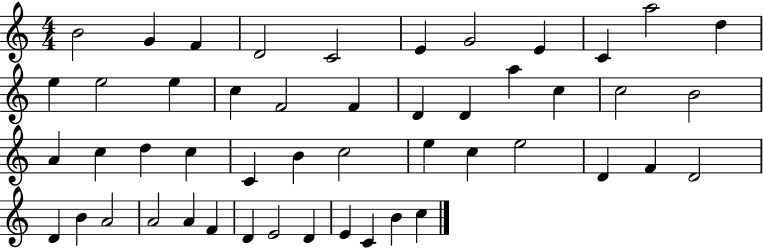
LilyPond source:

{
  \clef treble
  \numericTimeSignature
  \time 4/4
  \key c \major
  b'2 g'4 f'4 | d'2 c'2 | e'4 g'2 e'4 | c'4 a''2 d''4 | \break e''4 e''2 e''4 | c''4 f'2 f'4 | d'4 d'4 a''4 c''4 | c''2 b'2 | \break a'4 c''4 d''4 c''4 | c'4 b'4 c''2 | e''4 c''4 e''2 | d'4 f'4 d'2 | \break d'4 b'4 a'2 | a'2 a'4 f'4 | d'4 e'2 d'4 | e'4 c'4 b'4 c''4 | \break \bar "|."
}